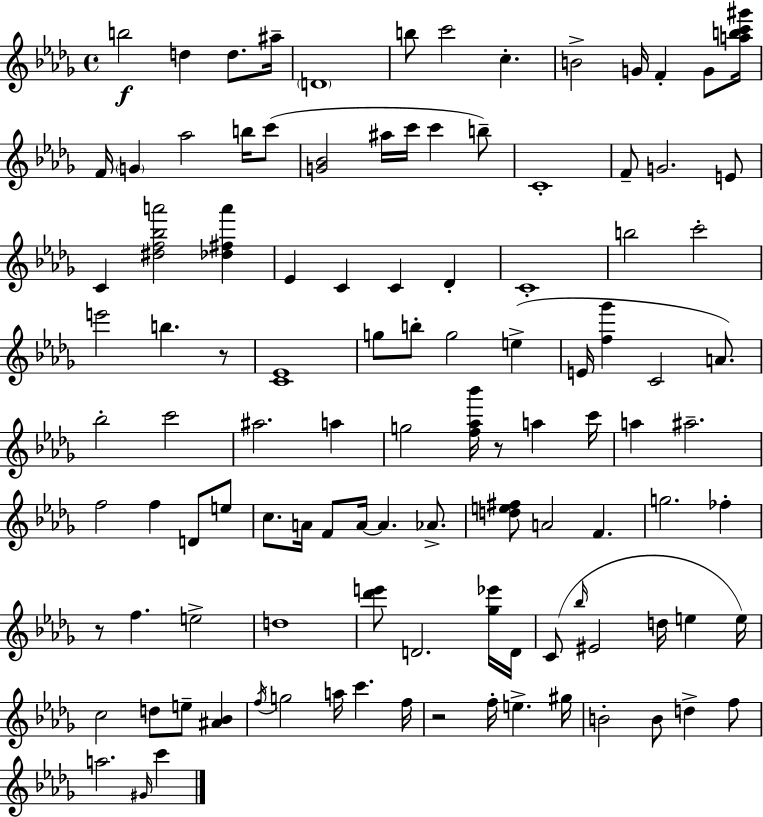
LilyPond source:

{
  \clef treble
  \time 4/4
  \defaultTimeSignature
  \key bes \minor
  b''2\f d''4 d''8. ais''16-- | \parenthesize d'1 | b''8 c'''2 c''4.-. | b'2-> g'16 f'4-. g'8 <a'' b'' c''' gis'''>16 | \break f'16 \parenthesize g'4 aes''2 b''16 c'''8( | <g' bes'>2 ais''16 c'''16 c'''4 b''8--) | c'1-. | f'8-- g'2. e'8 | \break c'4 <dis'' f'' bes'' a'''>2 <des'' fis'' a'''>4 | ees'4 c'4 c'4 des'4-. | c'1-. | b''2 c'''2-. | \break e'''2 b''4. r8 | <c' ees'>1 | g''8 b''8-. g''2 e''4->( | e'16 <f'' ges'''>4 c'2 a'8.) | \break bes''2-. c'''2 | ais''2. a''4 | g''2 <f'' aes'' bes'''>16 r8 a''4 c'''16 | a''4 ais''2.-- | \break f''2 f''4 d'8 e''8 | c''8. a'16 f'8 a'16~ a'4. aes'8.-> | <d'' e'' fis''>8 a'2 f'4. | g''2. fes''4-. | \break r8 f''4. e''2-> | d''1 | <des''' e'''>8 d'2. <ges'' ees'''>16 d'16 | c'8( \grace { bes''16 } eis'2 d''16 e''4 e''16) | \break c''2 d''8 e''8-- <ais' bes'>4 | \acciaccatura { f''16 } g''2 a''16 c'''4. f''16 | r2 f''16-. e''4.-> gis''16 | b'2-. b'8 d''4-> f''8 | \break a''2. \grace { gis'16 } c'''4 | \bar "|."
}